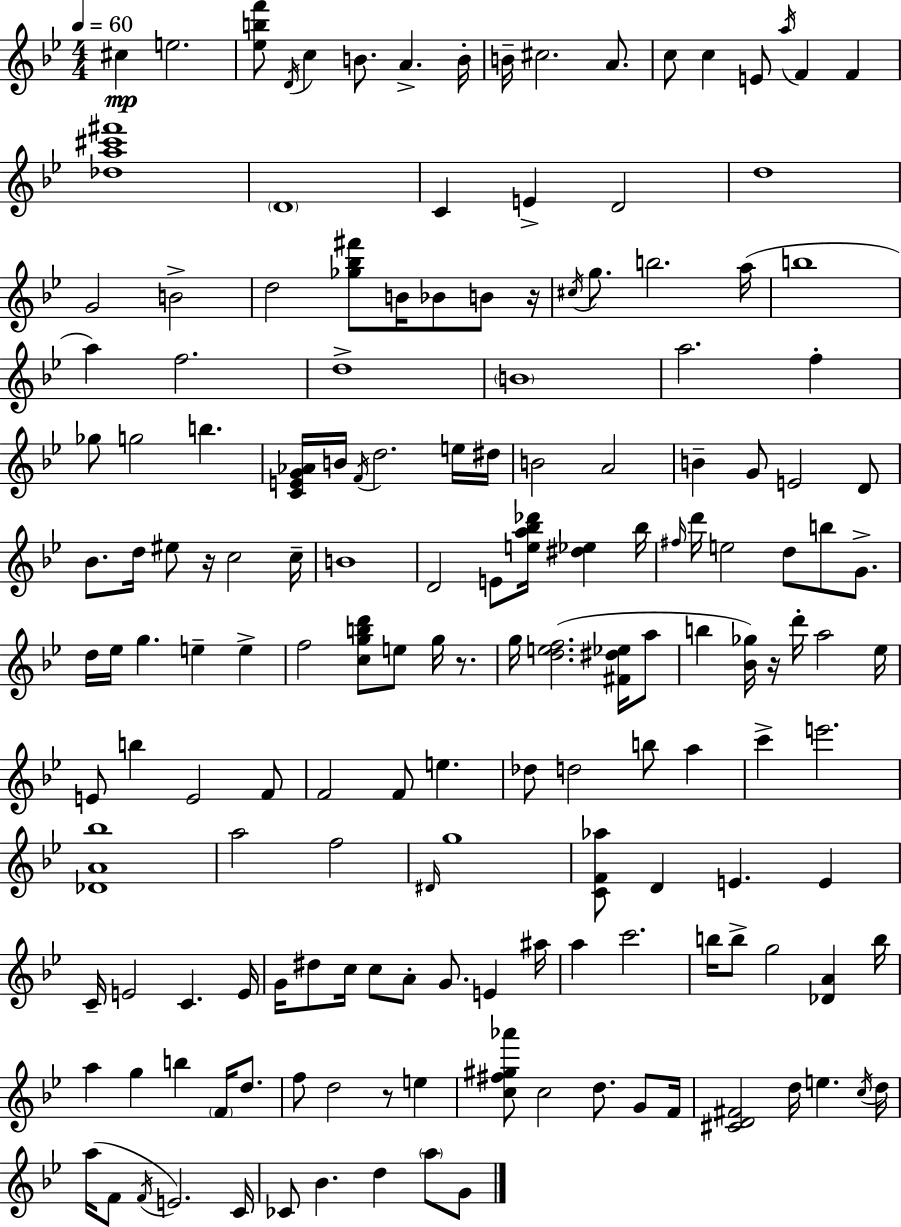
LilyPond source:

{
  \clef treble
  \numericTimeSignature
  \time 4/4
  \key bes \major
  \tempo 4 = 60
  cis''4\mp e''2. | <ees'' b'' f'''>8 \acciaccatura { d'16 } c''4 b'8. a'4.-> b'16-. | b'16-- cis''2. a'8. | c''8 c''4 e'8 \acciaccatura { a''16 } f'4 f'4 | \break <des'' a'' cis''' fis'''>1 | \parenthesize d'1 | c'4 e'4-> d'2 | d''1 | \break g'2 b'2-> | d''2 <ges'' bes'' fis'''>8 b'16 bes'8 b'8 r16 | \acciaccatura { cis''16 } g''8. b''2. a''16( | b''1 | \break a''4) f''2. | d''1-> | \parenthesize b'1 | a''2. f''4-. | \break ges''8 g''2 b''4. | <c' e' g' aes'>16 b'16 \acciaccatura { f'16 } d''2. e''16 dis''16 | b'2 a'2 | b'4-- g'8 e'2 d'8 | \break bes'8. d''16 eis''8 r16 c''2 c''16-- | b'1 | d'2 e'8 <e'' a'' bes'' des'''>16 <dis'' ees''>4 bes''16 | \grace { fis''16 } d'''16 e''2 d''8 b''8 g'8.-> | \break d''16 ees''16 g''4. e''4-- e''4-> | f''2 <c'' g'' b'' d'''>8 e''8 g''16 r8. | g''16 <d'' e'' f''>2.( <fis' dis'' ees''>16 a''8 | b''4 <bes' ges''>16) r16 d'''16-. a''2 ees''16 | \break e'8 b''4 e'2 f'8 | f'2 f'8 e''4. | des''8 d''2 b''8 a''4 | c'''4-> e'''2. | \break <des' a' bes''>1 | a''2 f''2 | \grace { dis'16 } g''1 | <c' f' aes''>8 d'4 e'4. e'4 | \break c'16-- e'2 c'4. e'16 | g'16 dis''8 c''16 c''8 a'8-. g'8. e'4 ais''16 | a''4 c'''2. | b''16 b''8-> g''2 <des' a'>4 b''16 | \break a''4 g''4 b''4 \parenthesize f'16 d''8. | f''8 d''2 r8 e''4 | <c'' fis'' gis'' aes'''>8 c''2 d''8. g'8 f'16 | <cis' d' fis'>2 d''16 e''4. \acciaccatura { c''16 } d''16 | \break a''16( f'8 \acciaccatura { f'16 }) e'2. c'16 | ces'8 bes'4. d''4 \parenthesize a''8 g'8 | \bar "|."
}